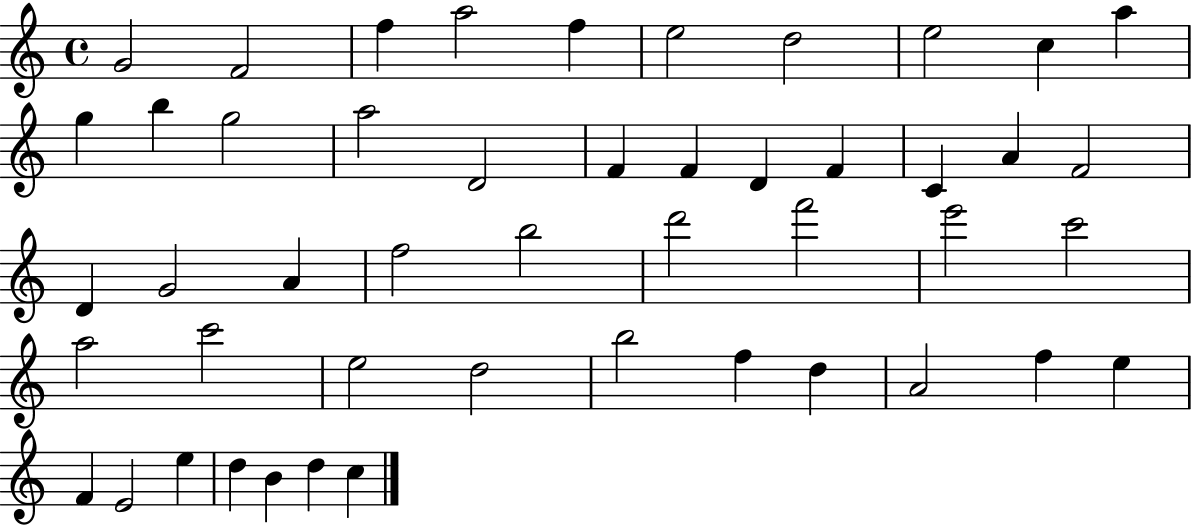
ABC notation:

X:1
T:
M:C
L:1/8
K:C
G4 F4 | f2 a4 f2 | e4 d4 | e4 c2 a2 |
g2 b2 g4 | a4 D4 | F2 F2 D2 F2 | C2 A2 F4 |
D2 G4 A2 | f4 b4 | d'4 f'4 | e'4 c'4 |
a4 c'4 | e4 d4 | b4 f2 d2 | A4 f2 e2 |
F2 E4 e2 | d2 B2 d2 c2 |]